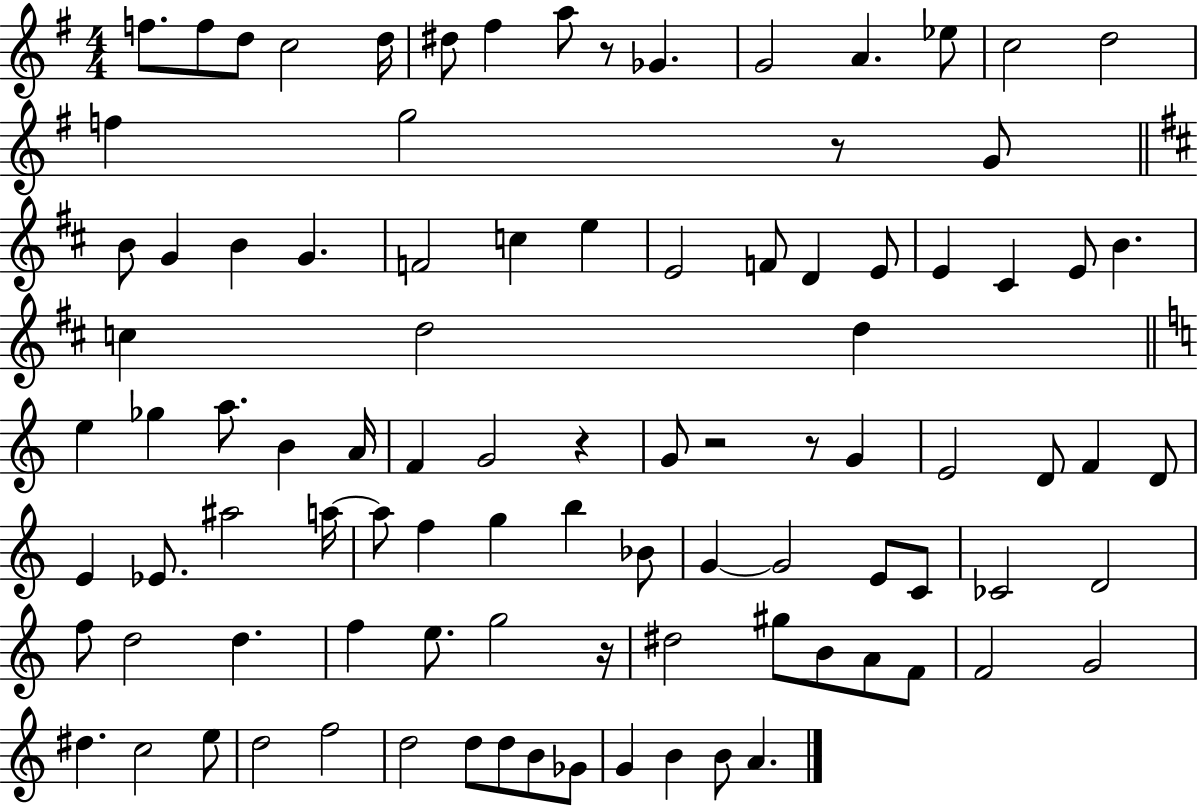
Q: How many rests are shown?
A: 6